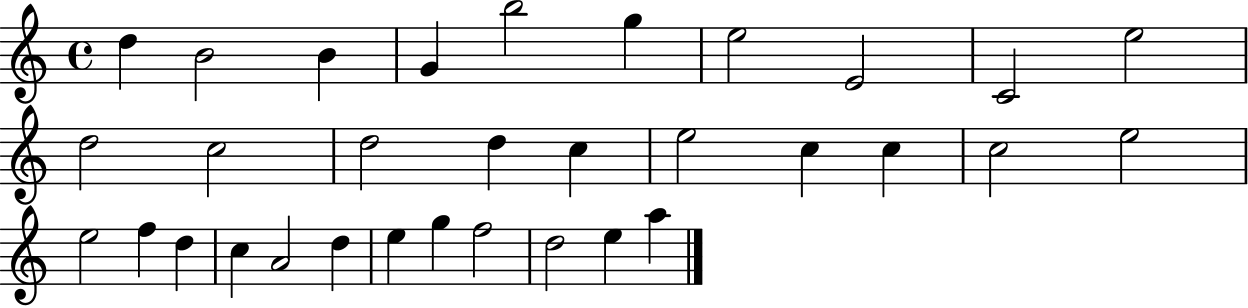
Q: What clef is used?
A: treble